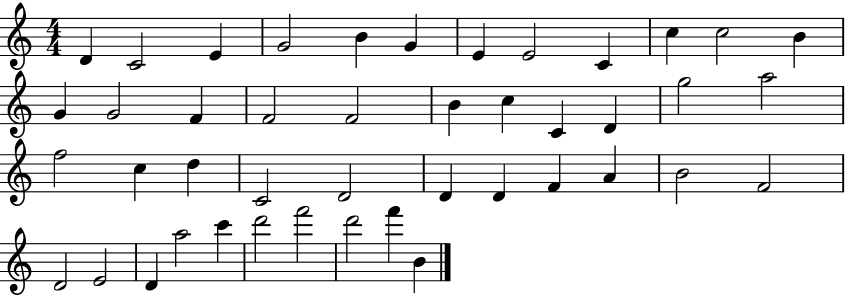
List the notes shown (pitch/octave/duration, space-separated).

D4/q C4/h E4/q G4/h B4/q G4/q E4/q E4/h C4/q C5/q C5/h B4/q G4/q G4/h F4/q F4/h F4/h B4/q C5/q C4/q D4/q G5/h A5/h F5/h C5/q D5/q C4/h D4/h D4/q D4/q F4/q A4/q B4/h F4/h D4/h E4/h D4/q A5/h C6/q D6/h F6/h D6/h F6/q B4/q